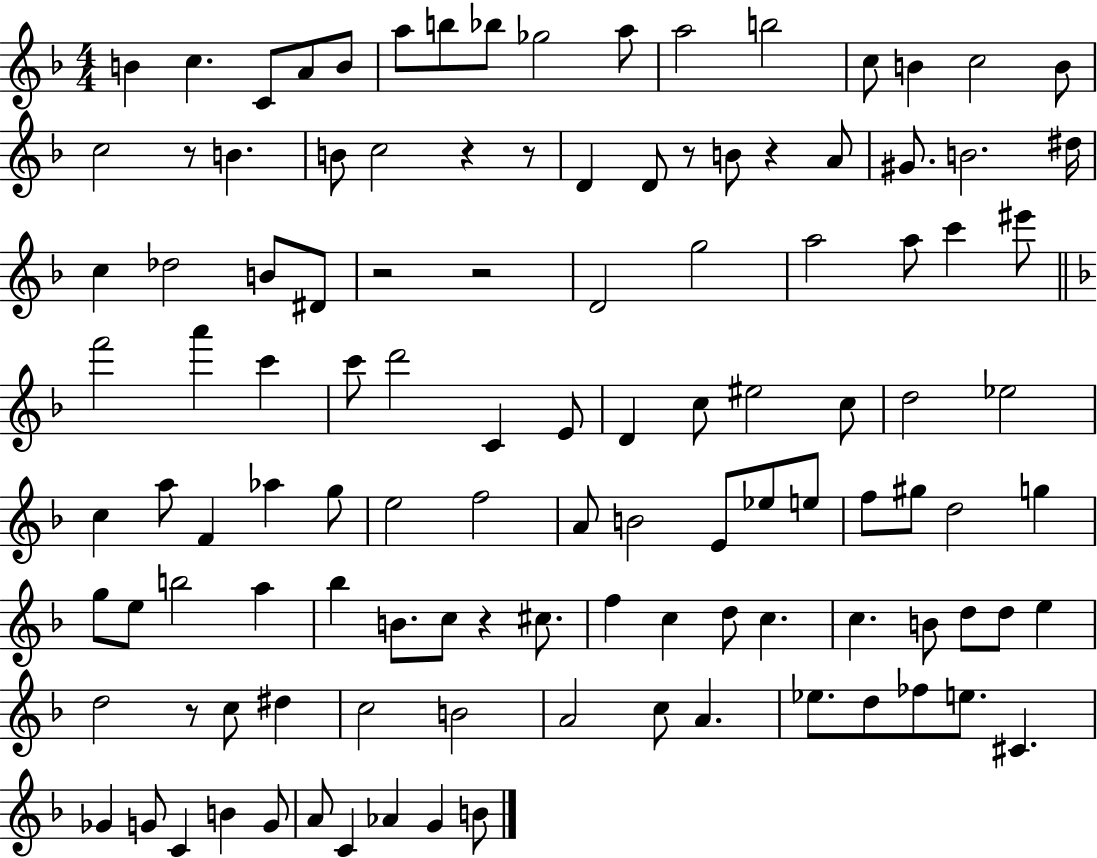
B4/q C5/q. C4/e A4/e B4/e A5/e B5/e Bb5/e Gb5/h A5/e A5/h B5/h C5/e B4/q C5/h B4/e C5/h R/e B4/q. B4/e C5/h R/q R/e D4/q D4/e R/e B4/e R/q A4/e G#4/e. B4/h. D#5/s C5/q Db5/h B4/e D#4/e R/h R/h D4/h G5/h A5/h A5/e C6/q E#6/e F6/h A6/q C6/q C6/e D6/h C4/q E4/e D4/q C5/e E#5/h C5/e D5/h Eb5/h C5/q A5/e F4/q Ab5/q G5/e E5/h F5/h A4/e B4/h E4/e Eb5/e E5/e F5/e G#5/e D5/h G5/q G5/e E5/e B5/h A5/q Bb5/q B4/e. C5/e R/q C#5/e. F5/q C5/q D5/e C5/q. C5/q. B4/e D5/e D5/e E5/q D5/h R/e C5/e D#5/q C5/h B4/h A4/h C5/e A4/q. Eb5/e. D5/e Fb5/e E5/e. C#4/q. Gb4/q G4/e C4/q B4/q G4/e A4/e C4/q Ab4/q G4/q B4/e